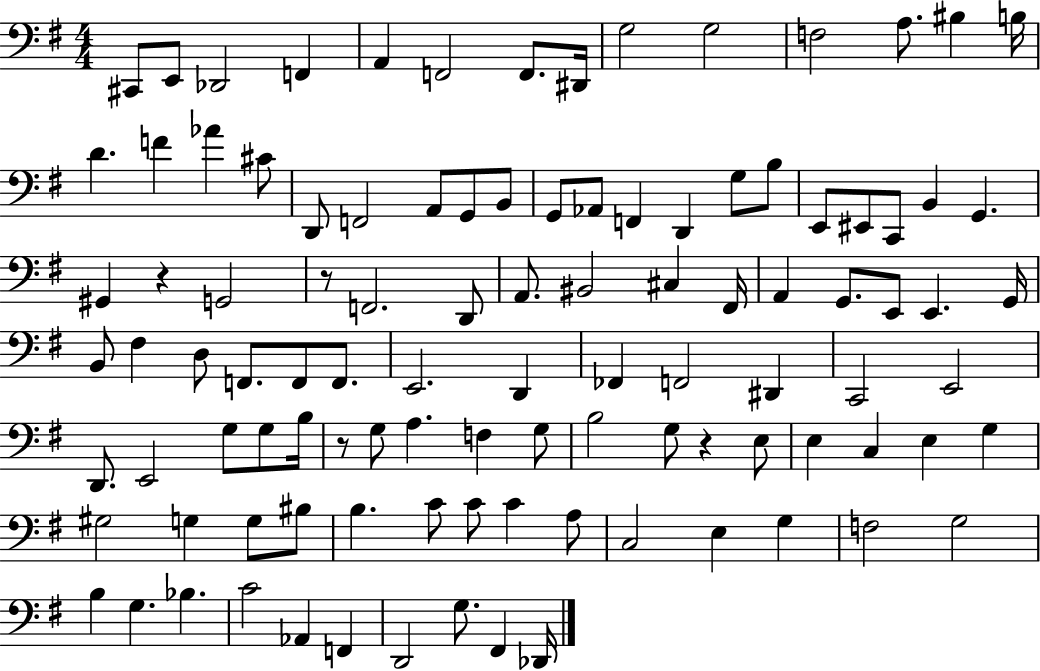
X:1
T:
M:4/4
L:1/8
K:G clef=bass
^C,, E,, _D,,4 =F,,2 | A,,2 =F,,4 =F,,3/2 ^D,,/2 | G,4 G,4 | =F,4 A,3/2 ^B,2 =B,/2 |
D3 =F2 _A2 ^C | D,, =F,,4 A,, G,, B,, | G,, _A,, =F,,2 D,,2 G, B, | E,, ^E,, C,, B,,2 G,,3 |
^G,,2 z2 =G,,4 | z =F,,6 D,, | A,,3/2 ^B,,4 ^C,2 F,,/2 | A,,2 G,,3/2 E,, E,,3 G,,/2 |
B,, F,2 D, =F,,3/2 =F,, =F,,3/2 | E,,6 D,,2 | _F,,2 =F,,4 ^D,,2 | C,,4 E,,4 |
D,,3/2 E,,4 G, G, B,/2 | z G, A,3 =F,2 G, | B,4 G, z2 E, | E,2 C,2 E,2 G,2 |
^G,4 =G,2 =G, ^B, | B,3 C C C2 A, | C,4 E,2 G,2 | =F,4 G,4 |
B,2 G,3 _B,3 | C4 _A,,2 =F,,2 | D,,4 G,3/2 F,,2 _D,,/2 |]